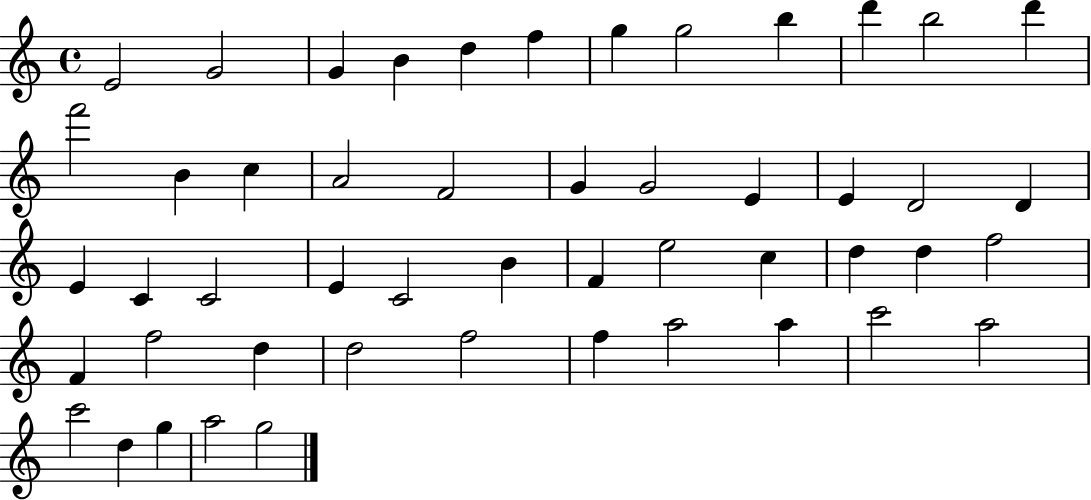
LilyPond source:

{
  \clef treble
  \time 4/4
  \defaultTimeSignature
  \key c \major
  e'2 g'2 | g'4 b'4 d''4 f''4 | g''4 g''2 b''4 | d'''4 b''2 d'''4 | \break f'''2 b'4 c''4 | a'2 f'2 | g'4 g'2 e'4 | e'4 d'2 d'4 | \break e'4 c'4 c'2 | e'4 c'2 b'4 | f'4 e''2 c''4 | d''4 d''4 f''2 | \break f'4 f''2 d''4 | d''2 f''2 | f''4 a''2 a''4 | c'''2 a''2 | \break c'''2 d''4 g''4 | a''2 g''2 | \bar "|."
}